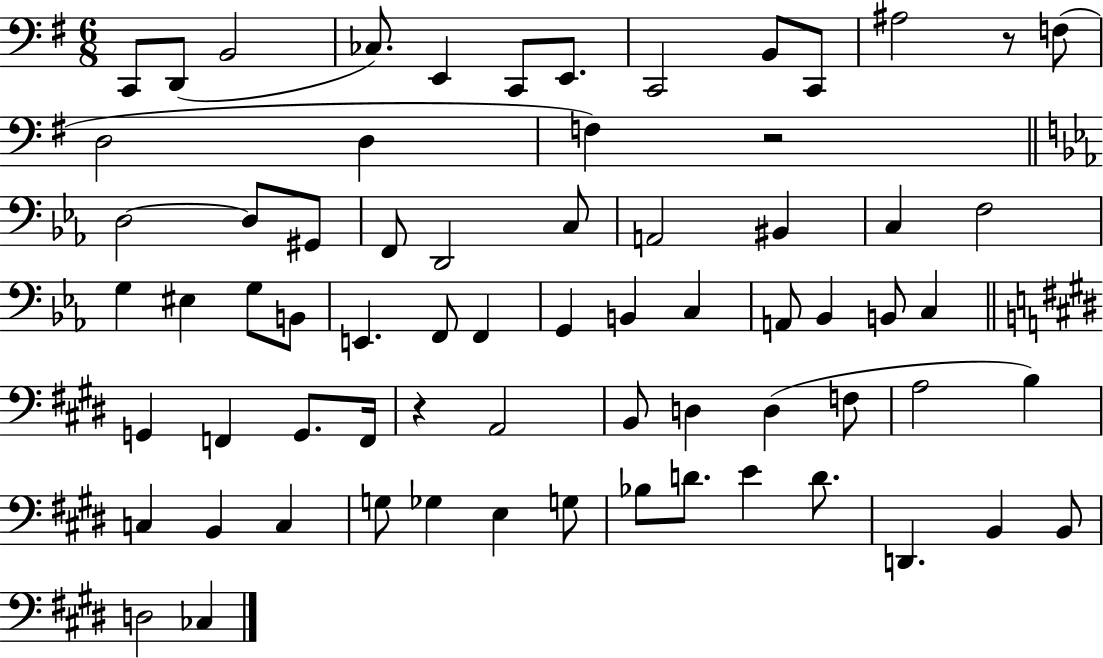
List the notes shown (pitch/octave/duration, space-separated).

C2/e D2/e B2/h Cb3/e. E2/q C2/e E2/e. C2/h B2/e C2/e A#3/h R/e F3/e D3/h D3/q F3/q R/h D3/h D3/e G#2/e F2/e D2/h C3/e A2/h B#2/q C3/q F3/h G3/q E#3/q G3/e B2/e E2/q. F2/e F2/q G2/q B2/q C3/q A2/e Bb2/q B2/e C3/q G2/q F2/q G2/e. F2/s R/q A2/h B2/e D3/q D3/q F3/e A3/h B3/q C3/q B2/q C3/q G3/e Gb3/q E3/q G3/e Bb3/e D4/e. E4/q D4/e. D2/q. B2/q B2/e D3/h Cb3/q